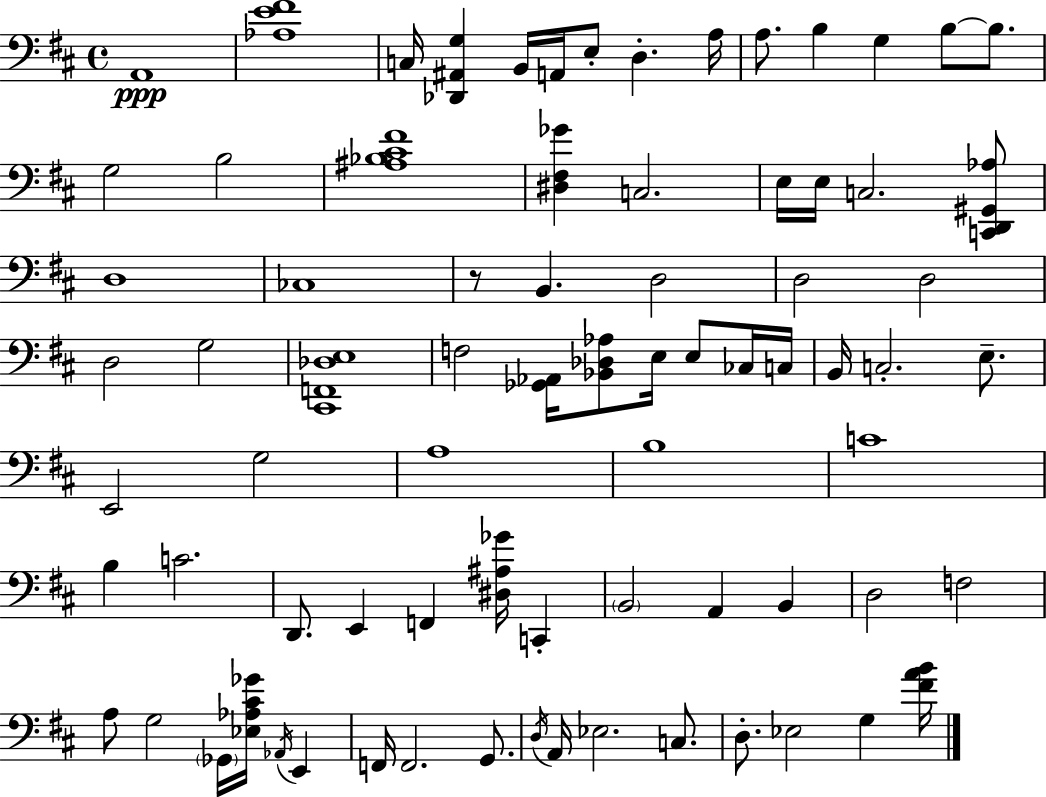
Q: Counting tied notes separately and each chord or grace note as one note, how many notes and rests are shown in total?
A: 77